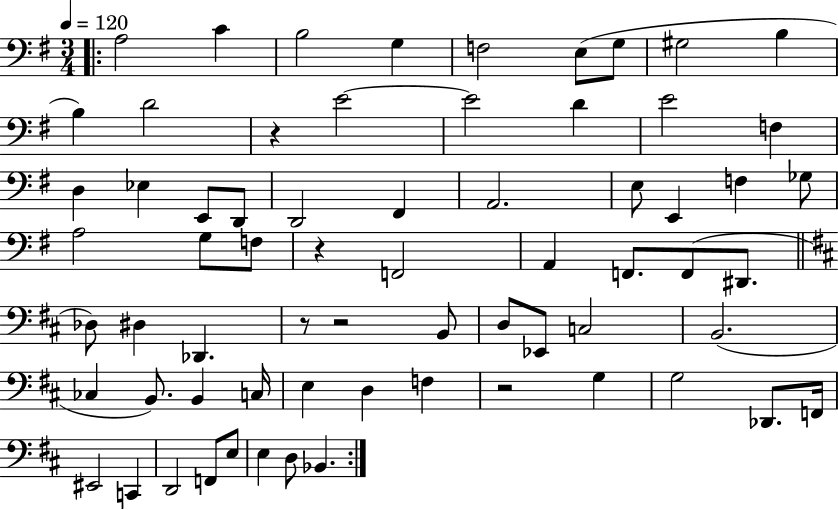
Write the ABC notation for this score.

X:1
T:
M:3/4
L:1/8
Q:1/4=120
K:G clef=bass
|: A,4 C2 | B,4 G,2 | =F,4 (E, G, | ^G,4 B,2 |
B,2) D4 | z2 E4- | E4 D2 | E4 =F,2 |
D,2 _E,2 =E,, D,, | D,,4 F,,2 | A,,6 | E, E,,2 =F,2 _G, |
A,4 G, =F, | z2 =F,,4 | A,,2 =F,,3/2 (=F,, ^D,,3/2 ||
K:D clef=bass
_D,) ^D,2 _D,,3 | z z4 B,, | D, _E,, =C,4 | (B,,6 |
_C,2 B,,3/2) B,,2 =C,/2 | E,2 D,2 =F,2 | z4 G,2 | G,4 _D,,3/2 =F,,/2 |
^E,,4 =C,,2 | D,,4 =F,, E, | E,2 D, _B,,3 :|